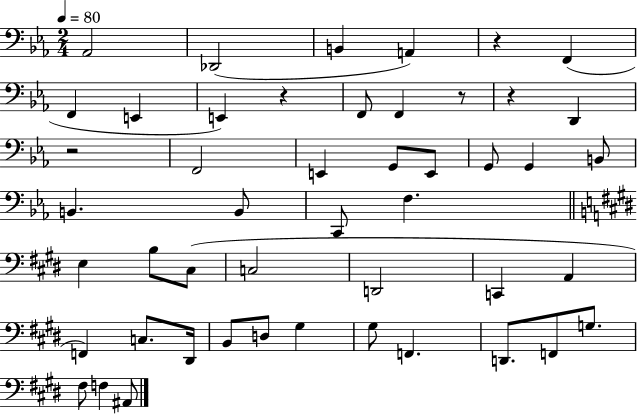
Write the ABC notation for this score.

X:1
T:
M:2/4
L:1/8
Q:1/4=80
K:Eb clef=bass
A,,4 | (_D,,4 | =B,,2 =A,,2) | z2 (F,,2 |
F,,2 =E,,2 | =E,,2) z2 | F,, F,,2 z | z2 D,,2 |
z4 | F,,4 | =E,,2 G,, =E,, | G,, G,,2 =B,, |
=B,,3 =B,, | C,, F,3 ||
K:E clef=bass
E,2 B, (C, | =C,4 | =D,,4 | =C,,2 A,,2 |
=F,,2) =C,3/2 D,,/2 | B,, =D, G,2 | G, =F,,3 | =D,,3/2 =F,, =G,3/2 |
F, =F,2 ^A,, |]